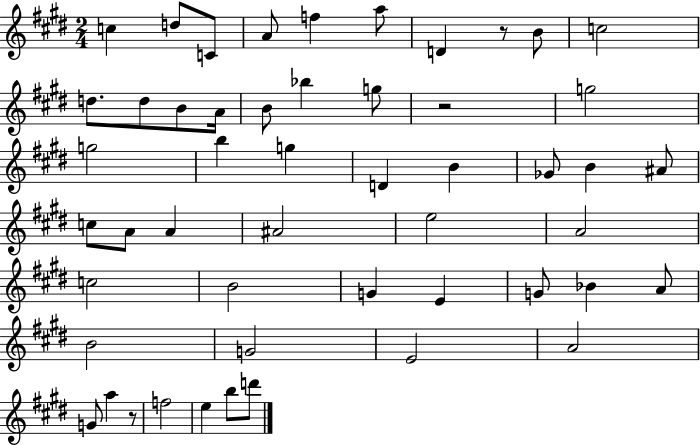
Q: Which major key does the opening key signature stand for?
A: E major